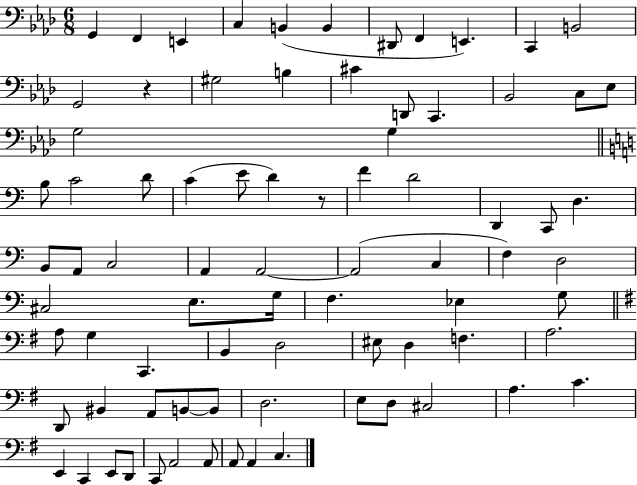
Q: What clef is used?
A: bass